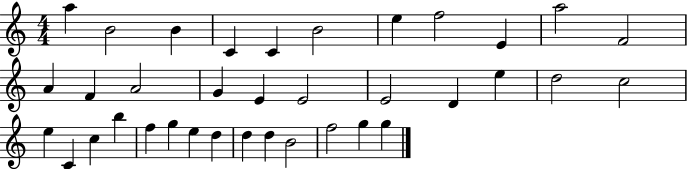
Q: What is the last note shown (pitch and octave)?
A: G5